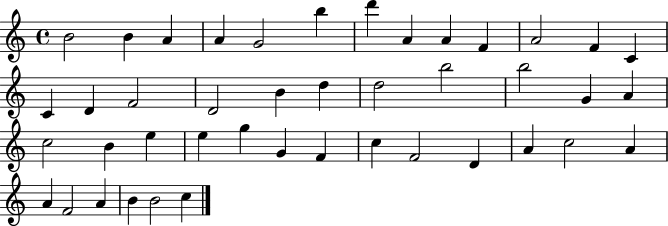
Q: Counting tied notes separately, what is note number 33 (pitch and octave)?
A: F4